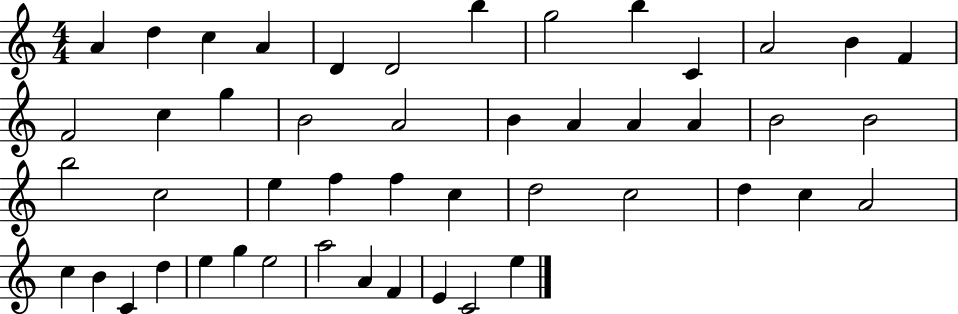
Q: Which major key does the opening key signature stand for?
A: C major